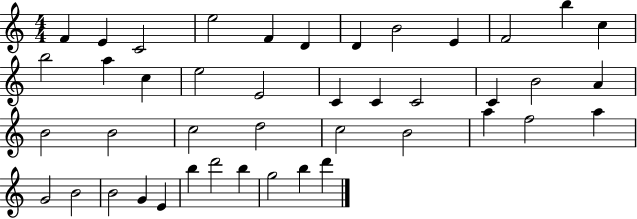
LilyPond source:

{
  \clef treble
  \numericTimeSignature
  \time 4/4
  \key c \major
  f'4 e'4 c'2 | e''2 f'4 d'4 | d'4 b'2 e'4 | f'2 b''4 c''4 | \break b''2 a''4 c''4 | e''2 e'2 | c'4 c'4 c'2 | c'4 b'2 a'4 | \break b'2 b'2 | c''2 d''2 | c''2 b'2 | a''4 f''2 a''4 | \break g'2 b'2 | b'2 g'4 e'4 | b''4 d'''2 b''4 | g''2 b''4 d'''4 | \break \bar "|."
}